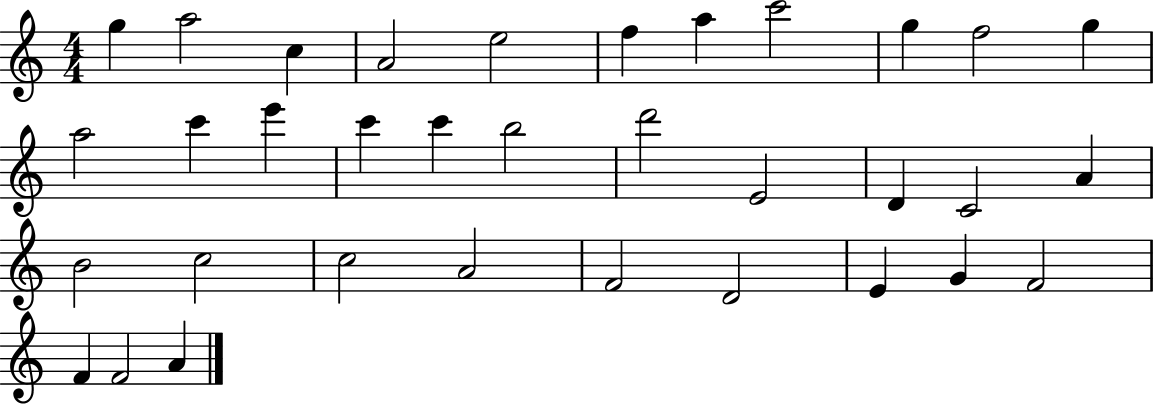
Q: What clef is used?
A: treble